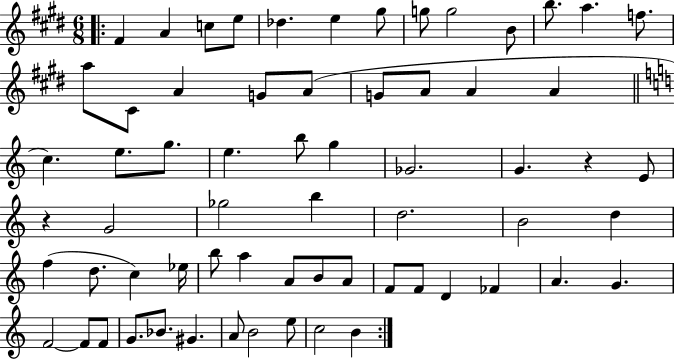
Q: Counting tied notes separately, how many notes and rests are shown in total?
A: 65